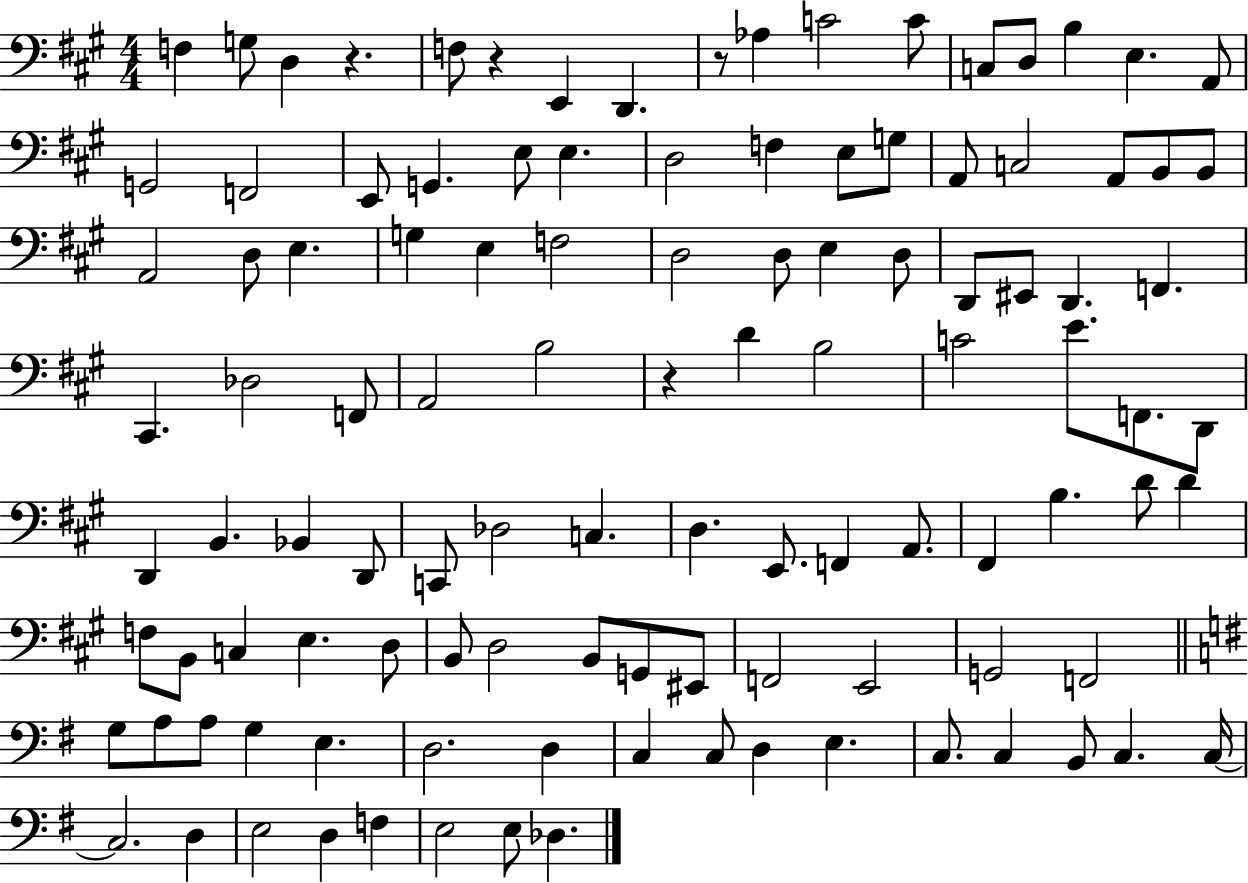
{
  \clef bass
  \numericTimeSignature
  \time 4/4
  \key a \major
  f4 g8 d4 r4. | f8 r4 e,4 d,4. | r8 aes4 c'2 c'8 | c8 d8 b4 e4. a,8 | \break g,2 f,2 | e,8 g,4. e8 e4. | d2 f4 e8 g8 | a,8 c2 a,8 b,8 b,8 | \break a,2 d8 e4. | g4 e4 f2 | d2 d8 e4 d8 | d,8 eis,8 d,4. f,4. | \break cis,4. des2 f,8 | a,2 b2 | r4 d'4 b2 | c'2 e'8. f,8. d,8 | \break d,4 b,4. bes,4 d,8 | c,8 des2 c4. | d4. e,8. f,4 a,8. | fis,4 b4. d'8 d'4 | \break f8 b,8 c4 e4. d8 | b,8 d2 b,8 g,8 eis,8 | f,2 e,2 | g,2 f,2 | \break \bar "||" \break \key e \minor g8 a8 a8 g4 e4. | d2. d4 | c4 c8 d4 e4. | c8. c4 b,8 c4. c16~ | \break c2. d4 | e2 d4 f4 | e2 e8 des4. | \bar "|."
}